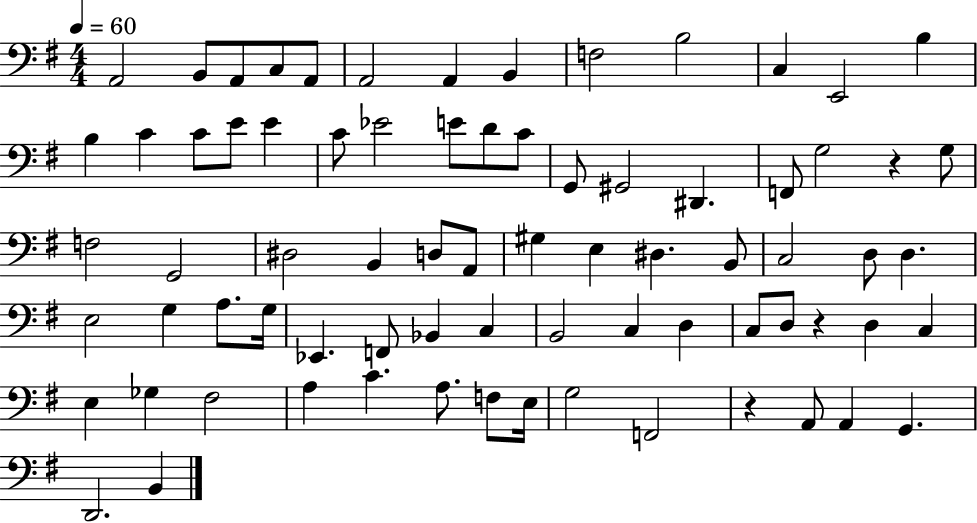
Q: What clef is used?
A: bass